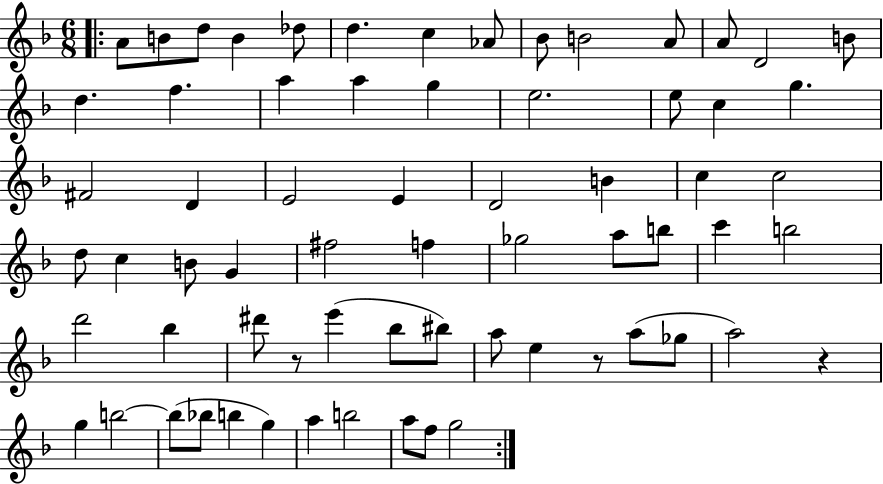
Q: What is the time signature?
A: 6/8